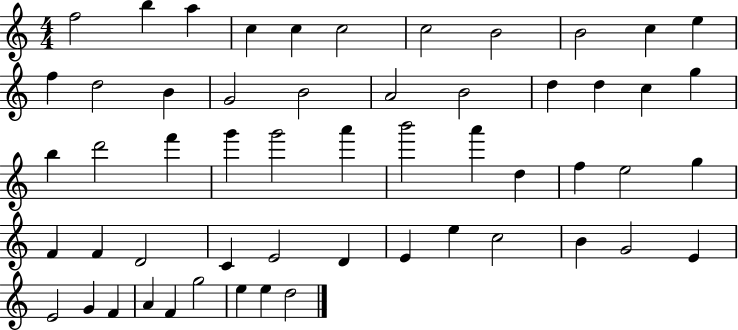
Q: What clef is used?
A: treble